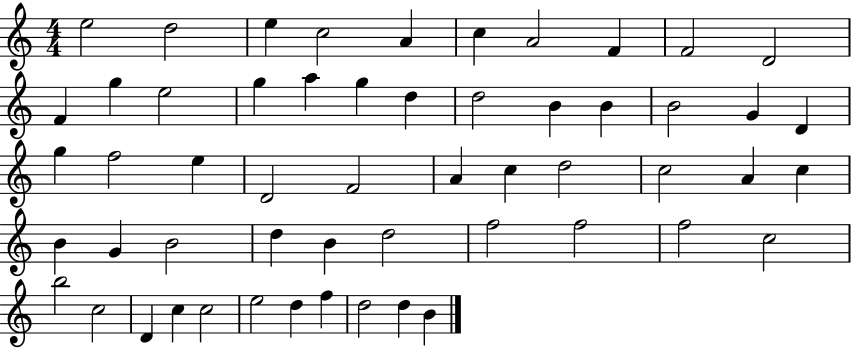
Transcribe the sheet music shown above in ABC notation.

X:1
T:
M:4/4
L:1/8
K:C
e4 d4 | e2 c4 A2 | c2 A4 F2 | F4 D4 |
F2 g2 e4 | g2 a2 g2 d2 | d4 B2 B2 | B4 G2 D2 |
g2 f4 e2 | D4 F4 | A2 c2 d4 | c4 A2 c2 |
B2 G2 B4 | d2 B2 d4 | f4 f4 | f4 c4 |
b4 c4 | D2 c2 c4 | e4 d2 f2 | d4 d2 B2 |]